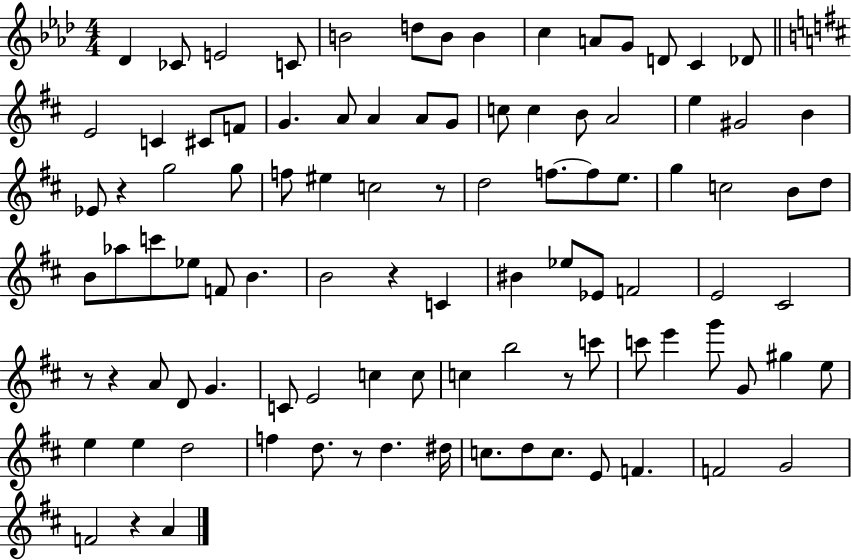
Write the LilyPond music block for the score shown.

{
  \clef treble
  \numericTimeSignature
  \time 4/4
  \key aes \major
  des'4 ces'8 e'2 c'8 | b'2 d''8 b'8 b'4 | c''4 a'8 g'8 d'8 c'4 des'8 | \bar "||" \break \key d \major e'2 c'4 cis'8 f'8 | g'4. a'8 a'4 a'8 g'8 | c''8 c''4 b'8 a'2 | e''4 gis'2 b'4 | \break ees'8 r4 g''2 g''8 | f''8 eis''4 c''2 r8 | d''2 f''8.~ f''8 e''8. | g''4 c''2 b'8 d''8 | \break b'8 aes''8 c'''8 ees''8 f'8 b'4. | b'2 r4 c'4 | bis'4 ees''8 ees'8 f'2 | e'2 cis'2 | \break r8 r4 a'8 d'8 g'4. | c'8 e'2 c''4 c''8 | c''4 b''2 r8 c'''8 | c'''8 e'''4 g'''8 g'8 gis''4 e''8 | \break e''4 e''4 d''2 | f''4 d''8. r8 d''4. dis''16 | c''8. d''8 c''8. e'8 f'4. | f'2 g'2 | \break f'2 r4 a'4 | \bar "|."
}